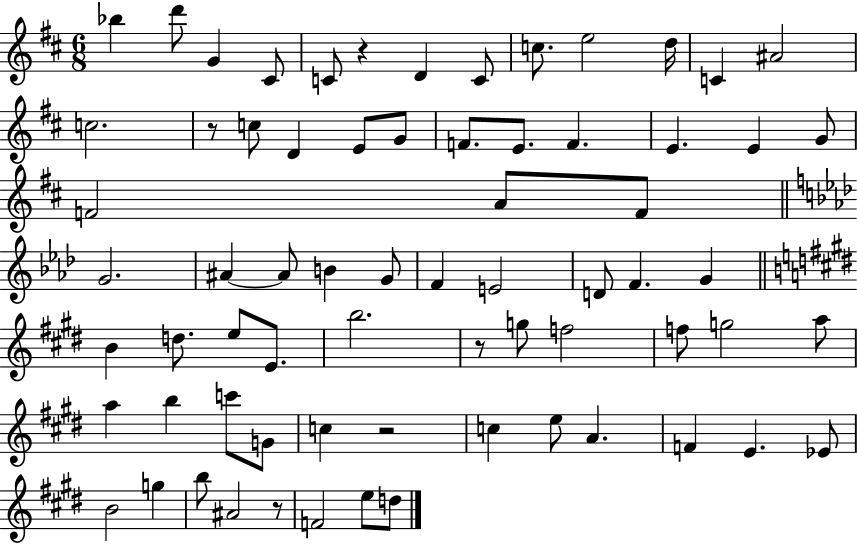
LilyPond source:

{
  \clef treble
  \numericTimeSignature
  \time 6/8
  \key d \major
  bes''4 d'''8 g'4 cis'8 | c'8 r4 d'4 c'8 | c''8. e''2 d''16 | c'4 ais'2 | \break c''2. | r8 c''8 d'4 e'8 g'8 | f'8. e'8. f'4. | e'4. e'4 g'8 | \break f'2 a'8 f'8 | \bar "||" \break \key aes \major g'2. | ais'4~ ais'8 b'4 g'8 | f'4 e'2 | d'8 f'4. g'4 | \break \bar "||" \break \key e \major b'4 d''8. e''8 e'8. | b''2. | r8 g''8 f''2 | f''8 g''2 a''8 | \break a''4 b''4 c'''8 g'8 | c''4 r2 | c''4 e''8 a'4. | f'4 e'4. ees'8 | \break b'2 g''4 | b''8 ais'2 r8 | f'2 e''8 d''8 | \bar "|."
}